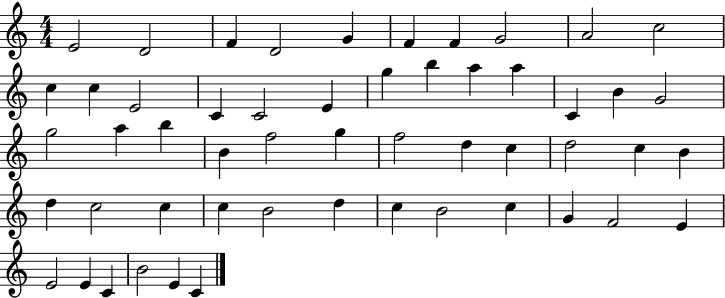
X:1
T:
M:4/4
L:1/8
K:C
E4 D4 | F2 D4 G2 | F2 F2 G4 | A4 c4 |
c2 c2 E4 | C2 C4 E2 | g2 b2 a2 a2 | C2 B2 G4 |
g4 a2 b2 | B2 f4 g2 | f4 d2 c2 | d4 c2 B2 |
d2 c4 c2 | c2 B4 d2 | c2 B4 c2 | G2 F4 E2 |
E4 E2 C2 | B4 E2 C2 |]